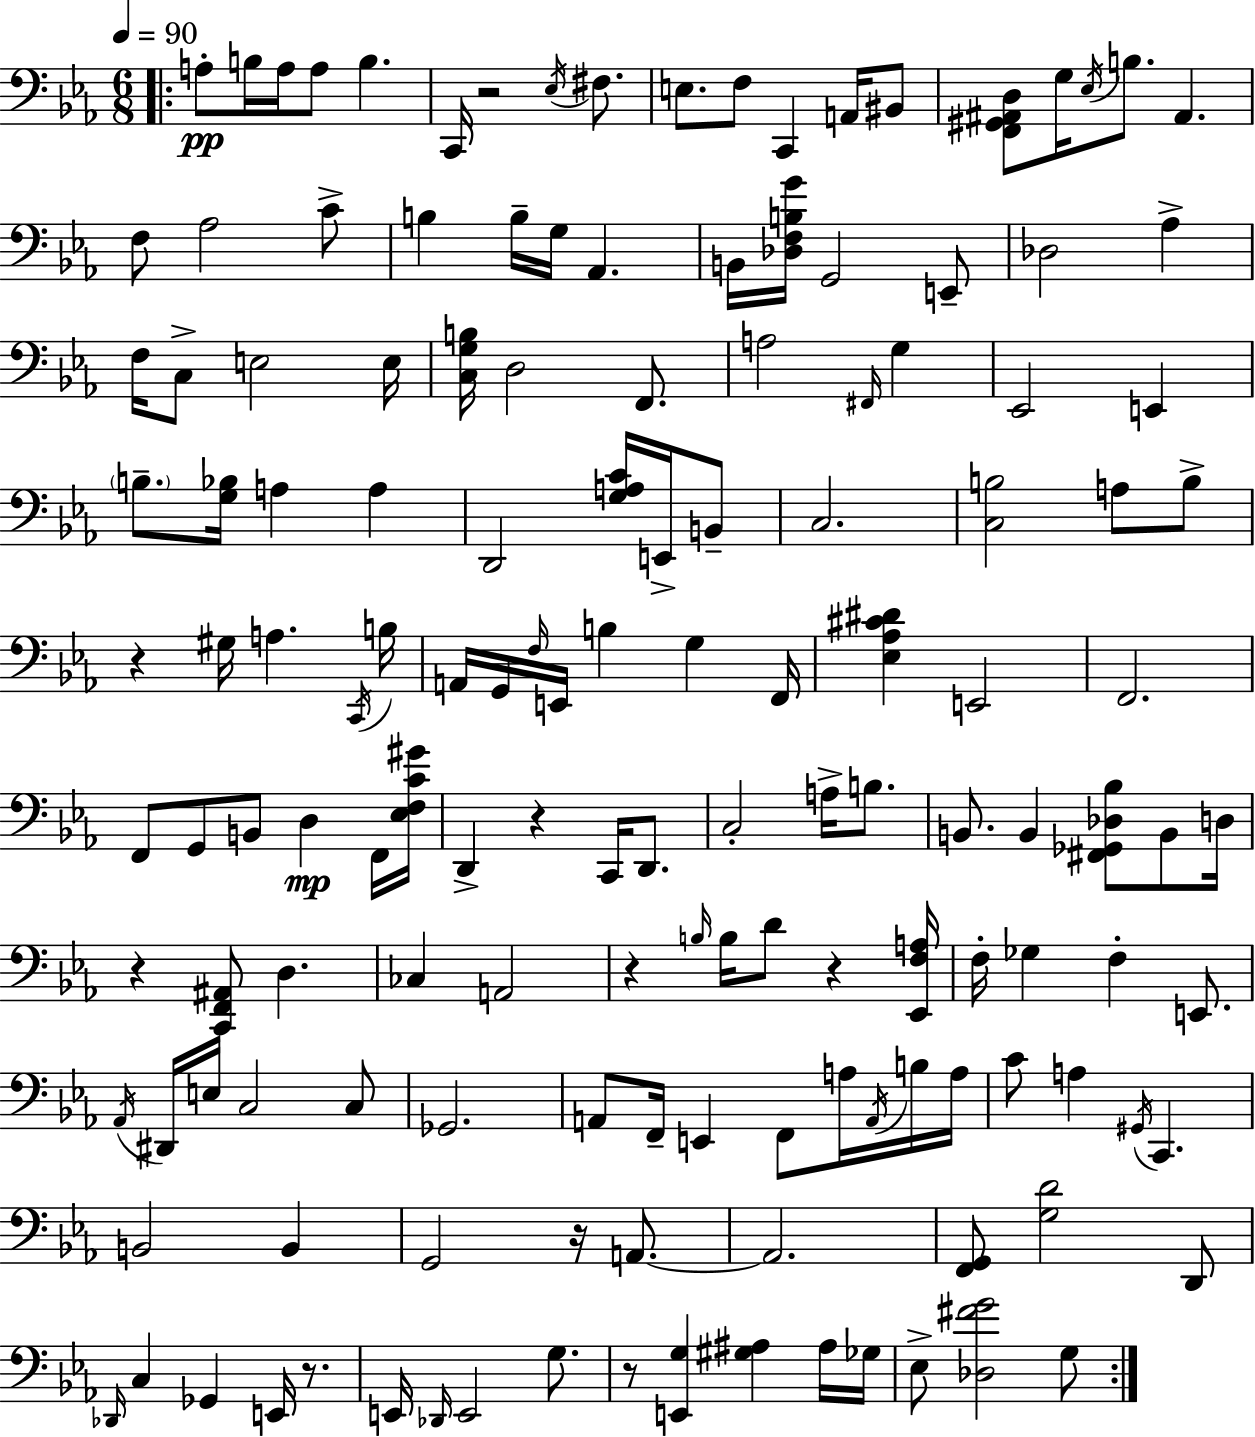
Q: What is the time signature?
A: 6/8